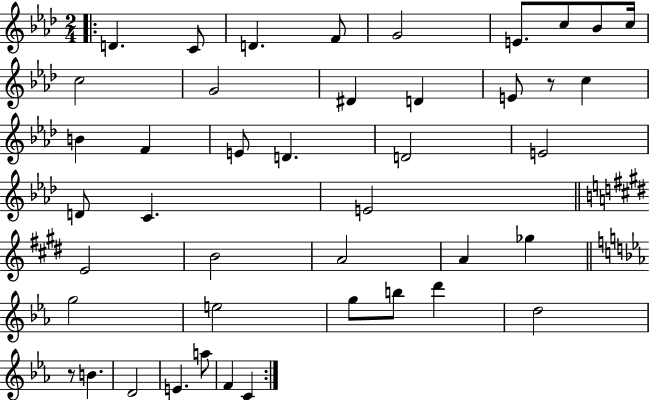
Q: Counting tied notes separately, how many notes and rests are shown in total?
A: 43